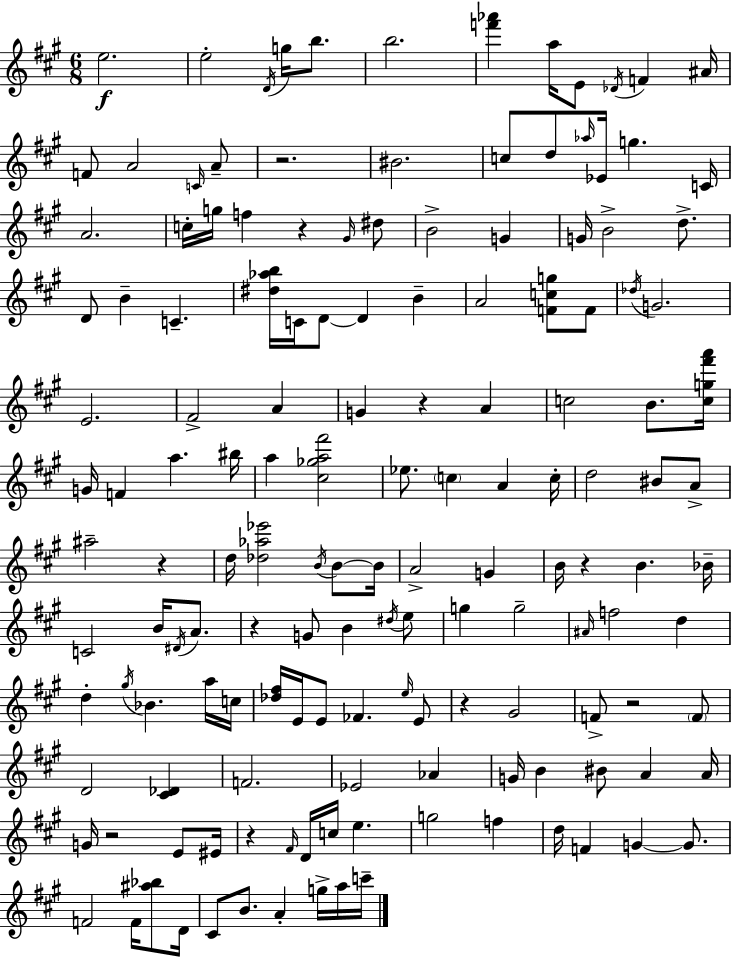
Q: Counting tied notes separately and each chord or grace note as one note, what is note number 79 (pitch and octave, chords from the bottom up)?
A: Bb4